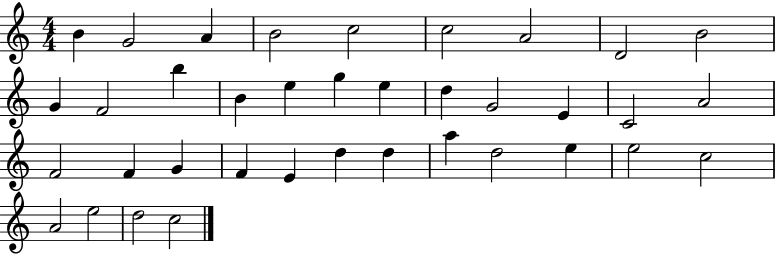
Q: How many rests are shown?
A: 0